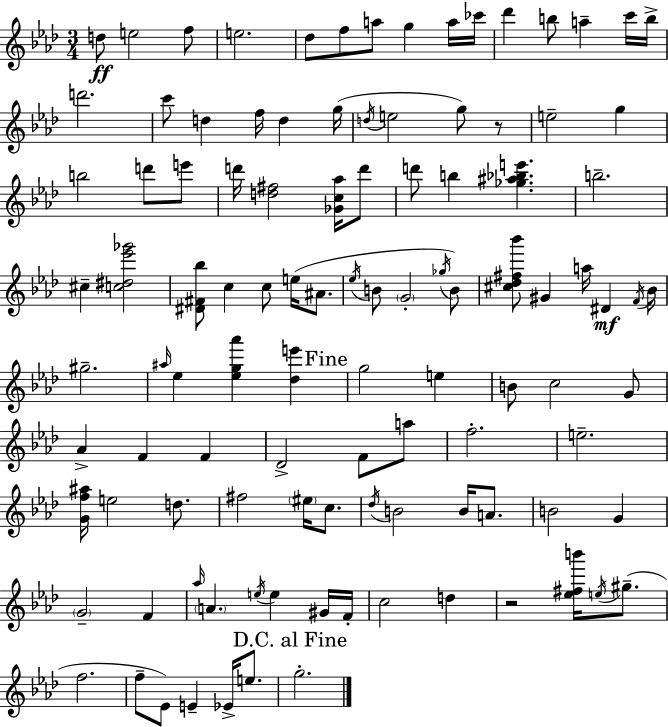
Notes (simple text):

D5/e E5/h F5/e E5/h. Db5/e F5/e A5/e G5/q A5/s Cb6/s Db6/q B5/e A5/q C6/s B5/s D6/h. C6/e D5/q F5/s D5/q G5/s {D5/s} E5/h G5/e R/e E5/h G5/q B5/h D6/e E6/e D6/s [D5,F#5]/h [Gb4,C5,Ab5]/s D6/e D6/e B5/q [Gb5,A#5,Bb5,E6]/q. B5/h. C#5/q [C5,D#5,Eb6,Gb6]/h [D#4,F#4,Bb5]/e C5/q C5/e E5/s A#4/e. {Eb5/s} B4/e G4/h {Gb5/s} B4/e [C#5,Db5,F#5,Bb6]/e G#4/q A5/s D#4/q {F4/s} Bb4/s G#5/h. {A#5/s} Eb5/q [Eb5,G5,Ab6]/q [Db5,E6]/q G5/h E5/q B4/e C5/h G4/e Ab4/q F4/q F4/q Db4/h F4/e A5/e F5/h. E5/h. [G4,F5,A#5]/s E5/h D5/e. F#5/h E#5/s C5/e. {Db5/s} B4/h B4/s A4/e. B4/h G4/q G4/h F4/q {Ab5/s} A4/q. {E5/s} E5/q G#4/s F4/s C5/h D5/q R/h [Eb5,F#5,B6]/s {E5/s} G#5/e. F5/h. F5/e Eb4/e E4/q Eb4/s E5/e. G5/h.